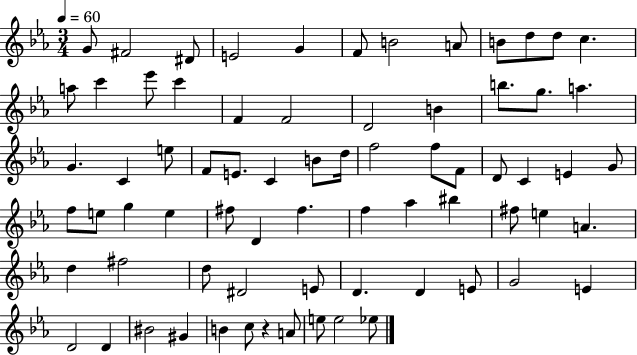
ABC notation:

X:1
T:
M:3/4
L:1/8
Q:1/4=60
K:Eb
G ^F4 ^D | =E4 G2 | F =B4 =A | =B d d c3 |
=a c'2 e' c'2 | F2 F4 | D4 =B2 | =b3/2 g3/2 =a3 |
G3 C2 =e | F =E3/2 C2 =B d/2 | f4 f F | D C2 =E2 G |
f =e g2 =e2 | ^f D2 ^f3 | f2 a2 ^b2 | ^f =e2 =A3 |
d2 ^f4 | d ^D4 =E | D3 D2 =E | G4 =E2 |
D4 D2 | ^B4 ^G2 | =B2 c z2 =A | =e =e4 _e |]